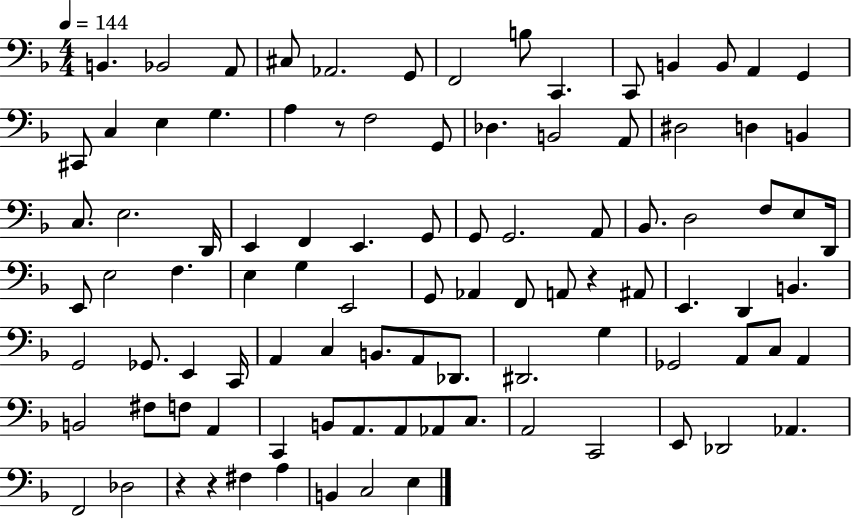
X:1
T:
M:4/4
L:1/8
Q:1/4=144
K:F clef=bass
=B,,3 _B,,4 A,, | ^C, _A,,6 G,, | F,,4 =B, C,,3 | C,, =B,,2 =B,, A,,2 G,,2 |
^C,, =C,2 E,2 G,3 | A,2 z F,4 G,, | _D,3 =B,,4 A,, | ^D,4 =D,2 =B,,2 |
C,3/2 E,6 D,,/2 | E,,2 F,,2 E,,3 G,, | G,, G,,6 A,, | B,,3/2 D,4 F, E, D,,/2 |
E,, E,4 F,3 | E,2 G,2 E,,4 | G,, _A,,2 F,, =A,, z2 ^A,, | E,,3 D,,2 =B,,3 |
G,,4 _G,,3/2 E,,2 C,,/2 | A,,2 C,2 =B,,3/2 A,, _D,,3/2 | ^D,,6 G,2 | _G,,4 A,, C, A,,2 |
=B,,4 ^F, =F, A,,2 | C,,2 =B,, A,,3/2 A,, _A,, C,3/2 | A,,4 C,,4 | E,, _D,,4 _A,,3 |
F,,4 _D,4 | z2 z2 ^F,2 A,2 | =B,,2 C,4 E,2 |]